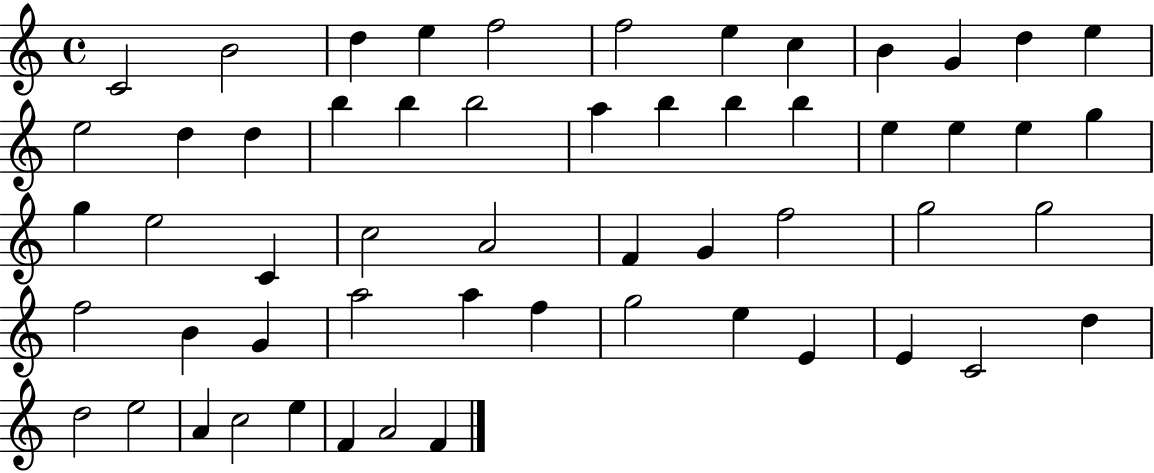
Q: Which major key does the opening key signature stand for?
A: C major